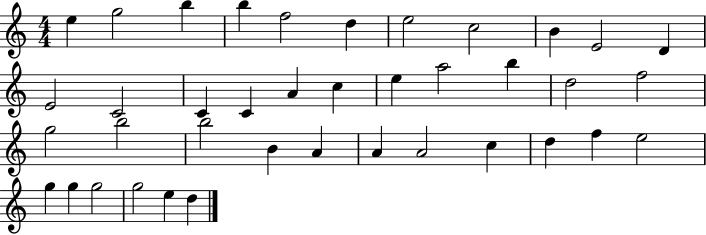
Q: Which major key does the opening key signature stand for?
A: C major